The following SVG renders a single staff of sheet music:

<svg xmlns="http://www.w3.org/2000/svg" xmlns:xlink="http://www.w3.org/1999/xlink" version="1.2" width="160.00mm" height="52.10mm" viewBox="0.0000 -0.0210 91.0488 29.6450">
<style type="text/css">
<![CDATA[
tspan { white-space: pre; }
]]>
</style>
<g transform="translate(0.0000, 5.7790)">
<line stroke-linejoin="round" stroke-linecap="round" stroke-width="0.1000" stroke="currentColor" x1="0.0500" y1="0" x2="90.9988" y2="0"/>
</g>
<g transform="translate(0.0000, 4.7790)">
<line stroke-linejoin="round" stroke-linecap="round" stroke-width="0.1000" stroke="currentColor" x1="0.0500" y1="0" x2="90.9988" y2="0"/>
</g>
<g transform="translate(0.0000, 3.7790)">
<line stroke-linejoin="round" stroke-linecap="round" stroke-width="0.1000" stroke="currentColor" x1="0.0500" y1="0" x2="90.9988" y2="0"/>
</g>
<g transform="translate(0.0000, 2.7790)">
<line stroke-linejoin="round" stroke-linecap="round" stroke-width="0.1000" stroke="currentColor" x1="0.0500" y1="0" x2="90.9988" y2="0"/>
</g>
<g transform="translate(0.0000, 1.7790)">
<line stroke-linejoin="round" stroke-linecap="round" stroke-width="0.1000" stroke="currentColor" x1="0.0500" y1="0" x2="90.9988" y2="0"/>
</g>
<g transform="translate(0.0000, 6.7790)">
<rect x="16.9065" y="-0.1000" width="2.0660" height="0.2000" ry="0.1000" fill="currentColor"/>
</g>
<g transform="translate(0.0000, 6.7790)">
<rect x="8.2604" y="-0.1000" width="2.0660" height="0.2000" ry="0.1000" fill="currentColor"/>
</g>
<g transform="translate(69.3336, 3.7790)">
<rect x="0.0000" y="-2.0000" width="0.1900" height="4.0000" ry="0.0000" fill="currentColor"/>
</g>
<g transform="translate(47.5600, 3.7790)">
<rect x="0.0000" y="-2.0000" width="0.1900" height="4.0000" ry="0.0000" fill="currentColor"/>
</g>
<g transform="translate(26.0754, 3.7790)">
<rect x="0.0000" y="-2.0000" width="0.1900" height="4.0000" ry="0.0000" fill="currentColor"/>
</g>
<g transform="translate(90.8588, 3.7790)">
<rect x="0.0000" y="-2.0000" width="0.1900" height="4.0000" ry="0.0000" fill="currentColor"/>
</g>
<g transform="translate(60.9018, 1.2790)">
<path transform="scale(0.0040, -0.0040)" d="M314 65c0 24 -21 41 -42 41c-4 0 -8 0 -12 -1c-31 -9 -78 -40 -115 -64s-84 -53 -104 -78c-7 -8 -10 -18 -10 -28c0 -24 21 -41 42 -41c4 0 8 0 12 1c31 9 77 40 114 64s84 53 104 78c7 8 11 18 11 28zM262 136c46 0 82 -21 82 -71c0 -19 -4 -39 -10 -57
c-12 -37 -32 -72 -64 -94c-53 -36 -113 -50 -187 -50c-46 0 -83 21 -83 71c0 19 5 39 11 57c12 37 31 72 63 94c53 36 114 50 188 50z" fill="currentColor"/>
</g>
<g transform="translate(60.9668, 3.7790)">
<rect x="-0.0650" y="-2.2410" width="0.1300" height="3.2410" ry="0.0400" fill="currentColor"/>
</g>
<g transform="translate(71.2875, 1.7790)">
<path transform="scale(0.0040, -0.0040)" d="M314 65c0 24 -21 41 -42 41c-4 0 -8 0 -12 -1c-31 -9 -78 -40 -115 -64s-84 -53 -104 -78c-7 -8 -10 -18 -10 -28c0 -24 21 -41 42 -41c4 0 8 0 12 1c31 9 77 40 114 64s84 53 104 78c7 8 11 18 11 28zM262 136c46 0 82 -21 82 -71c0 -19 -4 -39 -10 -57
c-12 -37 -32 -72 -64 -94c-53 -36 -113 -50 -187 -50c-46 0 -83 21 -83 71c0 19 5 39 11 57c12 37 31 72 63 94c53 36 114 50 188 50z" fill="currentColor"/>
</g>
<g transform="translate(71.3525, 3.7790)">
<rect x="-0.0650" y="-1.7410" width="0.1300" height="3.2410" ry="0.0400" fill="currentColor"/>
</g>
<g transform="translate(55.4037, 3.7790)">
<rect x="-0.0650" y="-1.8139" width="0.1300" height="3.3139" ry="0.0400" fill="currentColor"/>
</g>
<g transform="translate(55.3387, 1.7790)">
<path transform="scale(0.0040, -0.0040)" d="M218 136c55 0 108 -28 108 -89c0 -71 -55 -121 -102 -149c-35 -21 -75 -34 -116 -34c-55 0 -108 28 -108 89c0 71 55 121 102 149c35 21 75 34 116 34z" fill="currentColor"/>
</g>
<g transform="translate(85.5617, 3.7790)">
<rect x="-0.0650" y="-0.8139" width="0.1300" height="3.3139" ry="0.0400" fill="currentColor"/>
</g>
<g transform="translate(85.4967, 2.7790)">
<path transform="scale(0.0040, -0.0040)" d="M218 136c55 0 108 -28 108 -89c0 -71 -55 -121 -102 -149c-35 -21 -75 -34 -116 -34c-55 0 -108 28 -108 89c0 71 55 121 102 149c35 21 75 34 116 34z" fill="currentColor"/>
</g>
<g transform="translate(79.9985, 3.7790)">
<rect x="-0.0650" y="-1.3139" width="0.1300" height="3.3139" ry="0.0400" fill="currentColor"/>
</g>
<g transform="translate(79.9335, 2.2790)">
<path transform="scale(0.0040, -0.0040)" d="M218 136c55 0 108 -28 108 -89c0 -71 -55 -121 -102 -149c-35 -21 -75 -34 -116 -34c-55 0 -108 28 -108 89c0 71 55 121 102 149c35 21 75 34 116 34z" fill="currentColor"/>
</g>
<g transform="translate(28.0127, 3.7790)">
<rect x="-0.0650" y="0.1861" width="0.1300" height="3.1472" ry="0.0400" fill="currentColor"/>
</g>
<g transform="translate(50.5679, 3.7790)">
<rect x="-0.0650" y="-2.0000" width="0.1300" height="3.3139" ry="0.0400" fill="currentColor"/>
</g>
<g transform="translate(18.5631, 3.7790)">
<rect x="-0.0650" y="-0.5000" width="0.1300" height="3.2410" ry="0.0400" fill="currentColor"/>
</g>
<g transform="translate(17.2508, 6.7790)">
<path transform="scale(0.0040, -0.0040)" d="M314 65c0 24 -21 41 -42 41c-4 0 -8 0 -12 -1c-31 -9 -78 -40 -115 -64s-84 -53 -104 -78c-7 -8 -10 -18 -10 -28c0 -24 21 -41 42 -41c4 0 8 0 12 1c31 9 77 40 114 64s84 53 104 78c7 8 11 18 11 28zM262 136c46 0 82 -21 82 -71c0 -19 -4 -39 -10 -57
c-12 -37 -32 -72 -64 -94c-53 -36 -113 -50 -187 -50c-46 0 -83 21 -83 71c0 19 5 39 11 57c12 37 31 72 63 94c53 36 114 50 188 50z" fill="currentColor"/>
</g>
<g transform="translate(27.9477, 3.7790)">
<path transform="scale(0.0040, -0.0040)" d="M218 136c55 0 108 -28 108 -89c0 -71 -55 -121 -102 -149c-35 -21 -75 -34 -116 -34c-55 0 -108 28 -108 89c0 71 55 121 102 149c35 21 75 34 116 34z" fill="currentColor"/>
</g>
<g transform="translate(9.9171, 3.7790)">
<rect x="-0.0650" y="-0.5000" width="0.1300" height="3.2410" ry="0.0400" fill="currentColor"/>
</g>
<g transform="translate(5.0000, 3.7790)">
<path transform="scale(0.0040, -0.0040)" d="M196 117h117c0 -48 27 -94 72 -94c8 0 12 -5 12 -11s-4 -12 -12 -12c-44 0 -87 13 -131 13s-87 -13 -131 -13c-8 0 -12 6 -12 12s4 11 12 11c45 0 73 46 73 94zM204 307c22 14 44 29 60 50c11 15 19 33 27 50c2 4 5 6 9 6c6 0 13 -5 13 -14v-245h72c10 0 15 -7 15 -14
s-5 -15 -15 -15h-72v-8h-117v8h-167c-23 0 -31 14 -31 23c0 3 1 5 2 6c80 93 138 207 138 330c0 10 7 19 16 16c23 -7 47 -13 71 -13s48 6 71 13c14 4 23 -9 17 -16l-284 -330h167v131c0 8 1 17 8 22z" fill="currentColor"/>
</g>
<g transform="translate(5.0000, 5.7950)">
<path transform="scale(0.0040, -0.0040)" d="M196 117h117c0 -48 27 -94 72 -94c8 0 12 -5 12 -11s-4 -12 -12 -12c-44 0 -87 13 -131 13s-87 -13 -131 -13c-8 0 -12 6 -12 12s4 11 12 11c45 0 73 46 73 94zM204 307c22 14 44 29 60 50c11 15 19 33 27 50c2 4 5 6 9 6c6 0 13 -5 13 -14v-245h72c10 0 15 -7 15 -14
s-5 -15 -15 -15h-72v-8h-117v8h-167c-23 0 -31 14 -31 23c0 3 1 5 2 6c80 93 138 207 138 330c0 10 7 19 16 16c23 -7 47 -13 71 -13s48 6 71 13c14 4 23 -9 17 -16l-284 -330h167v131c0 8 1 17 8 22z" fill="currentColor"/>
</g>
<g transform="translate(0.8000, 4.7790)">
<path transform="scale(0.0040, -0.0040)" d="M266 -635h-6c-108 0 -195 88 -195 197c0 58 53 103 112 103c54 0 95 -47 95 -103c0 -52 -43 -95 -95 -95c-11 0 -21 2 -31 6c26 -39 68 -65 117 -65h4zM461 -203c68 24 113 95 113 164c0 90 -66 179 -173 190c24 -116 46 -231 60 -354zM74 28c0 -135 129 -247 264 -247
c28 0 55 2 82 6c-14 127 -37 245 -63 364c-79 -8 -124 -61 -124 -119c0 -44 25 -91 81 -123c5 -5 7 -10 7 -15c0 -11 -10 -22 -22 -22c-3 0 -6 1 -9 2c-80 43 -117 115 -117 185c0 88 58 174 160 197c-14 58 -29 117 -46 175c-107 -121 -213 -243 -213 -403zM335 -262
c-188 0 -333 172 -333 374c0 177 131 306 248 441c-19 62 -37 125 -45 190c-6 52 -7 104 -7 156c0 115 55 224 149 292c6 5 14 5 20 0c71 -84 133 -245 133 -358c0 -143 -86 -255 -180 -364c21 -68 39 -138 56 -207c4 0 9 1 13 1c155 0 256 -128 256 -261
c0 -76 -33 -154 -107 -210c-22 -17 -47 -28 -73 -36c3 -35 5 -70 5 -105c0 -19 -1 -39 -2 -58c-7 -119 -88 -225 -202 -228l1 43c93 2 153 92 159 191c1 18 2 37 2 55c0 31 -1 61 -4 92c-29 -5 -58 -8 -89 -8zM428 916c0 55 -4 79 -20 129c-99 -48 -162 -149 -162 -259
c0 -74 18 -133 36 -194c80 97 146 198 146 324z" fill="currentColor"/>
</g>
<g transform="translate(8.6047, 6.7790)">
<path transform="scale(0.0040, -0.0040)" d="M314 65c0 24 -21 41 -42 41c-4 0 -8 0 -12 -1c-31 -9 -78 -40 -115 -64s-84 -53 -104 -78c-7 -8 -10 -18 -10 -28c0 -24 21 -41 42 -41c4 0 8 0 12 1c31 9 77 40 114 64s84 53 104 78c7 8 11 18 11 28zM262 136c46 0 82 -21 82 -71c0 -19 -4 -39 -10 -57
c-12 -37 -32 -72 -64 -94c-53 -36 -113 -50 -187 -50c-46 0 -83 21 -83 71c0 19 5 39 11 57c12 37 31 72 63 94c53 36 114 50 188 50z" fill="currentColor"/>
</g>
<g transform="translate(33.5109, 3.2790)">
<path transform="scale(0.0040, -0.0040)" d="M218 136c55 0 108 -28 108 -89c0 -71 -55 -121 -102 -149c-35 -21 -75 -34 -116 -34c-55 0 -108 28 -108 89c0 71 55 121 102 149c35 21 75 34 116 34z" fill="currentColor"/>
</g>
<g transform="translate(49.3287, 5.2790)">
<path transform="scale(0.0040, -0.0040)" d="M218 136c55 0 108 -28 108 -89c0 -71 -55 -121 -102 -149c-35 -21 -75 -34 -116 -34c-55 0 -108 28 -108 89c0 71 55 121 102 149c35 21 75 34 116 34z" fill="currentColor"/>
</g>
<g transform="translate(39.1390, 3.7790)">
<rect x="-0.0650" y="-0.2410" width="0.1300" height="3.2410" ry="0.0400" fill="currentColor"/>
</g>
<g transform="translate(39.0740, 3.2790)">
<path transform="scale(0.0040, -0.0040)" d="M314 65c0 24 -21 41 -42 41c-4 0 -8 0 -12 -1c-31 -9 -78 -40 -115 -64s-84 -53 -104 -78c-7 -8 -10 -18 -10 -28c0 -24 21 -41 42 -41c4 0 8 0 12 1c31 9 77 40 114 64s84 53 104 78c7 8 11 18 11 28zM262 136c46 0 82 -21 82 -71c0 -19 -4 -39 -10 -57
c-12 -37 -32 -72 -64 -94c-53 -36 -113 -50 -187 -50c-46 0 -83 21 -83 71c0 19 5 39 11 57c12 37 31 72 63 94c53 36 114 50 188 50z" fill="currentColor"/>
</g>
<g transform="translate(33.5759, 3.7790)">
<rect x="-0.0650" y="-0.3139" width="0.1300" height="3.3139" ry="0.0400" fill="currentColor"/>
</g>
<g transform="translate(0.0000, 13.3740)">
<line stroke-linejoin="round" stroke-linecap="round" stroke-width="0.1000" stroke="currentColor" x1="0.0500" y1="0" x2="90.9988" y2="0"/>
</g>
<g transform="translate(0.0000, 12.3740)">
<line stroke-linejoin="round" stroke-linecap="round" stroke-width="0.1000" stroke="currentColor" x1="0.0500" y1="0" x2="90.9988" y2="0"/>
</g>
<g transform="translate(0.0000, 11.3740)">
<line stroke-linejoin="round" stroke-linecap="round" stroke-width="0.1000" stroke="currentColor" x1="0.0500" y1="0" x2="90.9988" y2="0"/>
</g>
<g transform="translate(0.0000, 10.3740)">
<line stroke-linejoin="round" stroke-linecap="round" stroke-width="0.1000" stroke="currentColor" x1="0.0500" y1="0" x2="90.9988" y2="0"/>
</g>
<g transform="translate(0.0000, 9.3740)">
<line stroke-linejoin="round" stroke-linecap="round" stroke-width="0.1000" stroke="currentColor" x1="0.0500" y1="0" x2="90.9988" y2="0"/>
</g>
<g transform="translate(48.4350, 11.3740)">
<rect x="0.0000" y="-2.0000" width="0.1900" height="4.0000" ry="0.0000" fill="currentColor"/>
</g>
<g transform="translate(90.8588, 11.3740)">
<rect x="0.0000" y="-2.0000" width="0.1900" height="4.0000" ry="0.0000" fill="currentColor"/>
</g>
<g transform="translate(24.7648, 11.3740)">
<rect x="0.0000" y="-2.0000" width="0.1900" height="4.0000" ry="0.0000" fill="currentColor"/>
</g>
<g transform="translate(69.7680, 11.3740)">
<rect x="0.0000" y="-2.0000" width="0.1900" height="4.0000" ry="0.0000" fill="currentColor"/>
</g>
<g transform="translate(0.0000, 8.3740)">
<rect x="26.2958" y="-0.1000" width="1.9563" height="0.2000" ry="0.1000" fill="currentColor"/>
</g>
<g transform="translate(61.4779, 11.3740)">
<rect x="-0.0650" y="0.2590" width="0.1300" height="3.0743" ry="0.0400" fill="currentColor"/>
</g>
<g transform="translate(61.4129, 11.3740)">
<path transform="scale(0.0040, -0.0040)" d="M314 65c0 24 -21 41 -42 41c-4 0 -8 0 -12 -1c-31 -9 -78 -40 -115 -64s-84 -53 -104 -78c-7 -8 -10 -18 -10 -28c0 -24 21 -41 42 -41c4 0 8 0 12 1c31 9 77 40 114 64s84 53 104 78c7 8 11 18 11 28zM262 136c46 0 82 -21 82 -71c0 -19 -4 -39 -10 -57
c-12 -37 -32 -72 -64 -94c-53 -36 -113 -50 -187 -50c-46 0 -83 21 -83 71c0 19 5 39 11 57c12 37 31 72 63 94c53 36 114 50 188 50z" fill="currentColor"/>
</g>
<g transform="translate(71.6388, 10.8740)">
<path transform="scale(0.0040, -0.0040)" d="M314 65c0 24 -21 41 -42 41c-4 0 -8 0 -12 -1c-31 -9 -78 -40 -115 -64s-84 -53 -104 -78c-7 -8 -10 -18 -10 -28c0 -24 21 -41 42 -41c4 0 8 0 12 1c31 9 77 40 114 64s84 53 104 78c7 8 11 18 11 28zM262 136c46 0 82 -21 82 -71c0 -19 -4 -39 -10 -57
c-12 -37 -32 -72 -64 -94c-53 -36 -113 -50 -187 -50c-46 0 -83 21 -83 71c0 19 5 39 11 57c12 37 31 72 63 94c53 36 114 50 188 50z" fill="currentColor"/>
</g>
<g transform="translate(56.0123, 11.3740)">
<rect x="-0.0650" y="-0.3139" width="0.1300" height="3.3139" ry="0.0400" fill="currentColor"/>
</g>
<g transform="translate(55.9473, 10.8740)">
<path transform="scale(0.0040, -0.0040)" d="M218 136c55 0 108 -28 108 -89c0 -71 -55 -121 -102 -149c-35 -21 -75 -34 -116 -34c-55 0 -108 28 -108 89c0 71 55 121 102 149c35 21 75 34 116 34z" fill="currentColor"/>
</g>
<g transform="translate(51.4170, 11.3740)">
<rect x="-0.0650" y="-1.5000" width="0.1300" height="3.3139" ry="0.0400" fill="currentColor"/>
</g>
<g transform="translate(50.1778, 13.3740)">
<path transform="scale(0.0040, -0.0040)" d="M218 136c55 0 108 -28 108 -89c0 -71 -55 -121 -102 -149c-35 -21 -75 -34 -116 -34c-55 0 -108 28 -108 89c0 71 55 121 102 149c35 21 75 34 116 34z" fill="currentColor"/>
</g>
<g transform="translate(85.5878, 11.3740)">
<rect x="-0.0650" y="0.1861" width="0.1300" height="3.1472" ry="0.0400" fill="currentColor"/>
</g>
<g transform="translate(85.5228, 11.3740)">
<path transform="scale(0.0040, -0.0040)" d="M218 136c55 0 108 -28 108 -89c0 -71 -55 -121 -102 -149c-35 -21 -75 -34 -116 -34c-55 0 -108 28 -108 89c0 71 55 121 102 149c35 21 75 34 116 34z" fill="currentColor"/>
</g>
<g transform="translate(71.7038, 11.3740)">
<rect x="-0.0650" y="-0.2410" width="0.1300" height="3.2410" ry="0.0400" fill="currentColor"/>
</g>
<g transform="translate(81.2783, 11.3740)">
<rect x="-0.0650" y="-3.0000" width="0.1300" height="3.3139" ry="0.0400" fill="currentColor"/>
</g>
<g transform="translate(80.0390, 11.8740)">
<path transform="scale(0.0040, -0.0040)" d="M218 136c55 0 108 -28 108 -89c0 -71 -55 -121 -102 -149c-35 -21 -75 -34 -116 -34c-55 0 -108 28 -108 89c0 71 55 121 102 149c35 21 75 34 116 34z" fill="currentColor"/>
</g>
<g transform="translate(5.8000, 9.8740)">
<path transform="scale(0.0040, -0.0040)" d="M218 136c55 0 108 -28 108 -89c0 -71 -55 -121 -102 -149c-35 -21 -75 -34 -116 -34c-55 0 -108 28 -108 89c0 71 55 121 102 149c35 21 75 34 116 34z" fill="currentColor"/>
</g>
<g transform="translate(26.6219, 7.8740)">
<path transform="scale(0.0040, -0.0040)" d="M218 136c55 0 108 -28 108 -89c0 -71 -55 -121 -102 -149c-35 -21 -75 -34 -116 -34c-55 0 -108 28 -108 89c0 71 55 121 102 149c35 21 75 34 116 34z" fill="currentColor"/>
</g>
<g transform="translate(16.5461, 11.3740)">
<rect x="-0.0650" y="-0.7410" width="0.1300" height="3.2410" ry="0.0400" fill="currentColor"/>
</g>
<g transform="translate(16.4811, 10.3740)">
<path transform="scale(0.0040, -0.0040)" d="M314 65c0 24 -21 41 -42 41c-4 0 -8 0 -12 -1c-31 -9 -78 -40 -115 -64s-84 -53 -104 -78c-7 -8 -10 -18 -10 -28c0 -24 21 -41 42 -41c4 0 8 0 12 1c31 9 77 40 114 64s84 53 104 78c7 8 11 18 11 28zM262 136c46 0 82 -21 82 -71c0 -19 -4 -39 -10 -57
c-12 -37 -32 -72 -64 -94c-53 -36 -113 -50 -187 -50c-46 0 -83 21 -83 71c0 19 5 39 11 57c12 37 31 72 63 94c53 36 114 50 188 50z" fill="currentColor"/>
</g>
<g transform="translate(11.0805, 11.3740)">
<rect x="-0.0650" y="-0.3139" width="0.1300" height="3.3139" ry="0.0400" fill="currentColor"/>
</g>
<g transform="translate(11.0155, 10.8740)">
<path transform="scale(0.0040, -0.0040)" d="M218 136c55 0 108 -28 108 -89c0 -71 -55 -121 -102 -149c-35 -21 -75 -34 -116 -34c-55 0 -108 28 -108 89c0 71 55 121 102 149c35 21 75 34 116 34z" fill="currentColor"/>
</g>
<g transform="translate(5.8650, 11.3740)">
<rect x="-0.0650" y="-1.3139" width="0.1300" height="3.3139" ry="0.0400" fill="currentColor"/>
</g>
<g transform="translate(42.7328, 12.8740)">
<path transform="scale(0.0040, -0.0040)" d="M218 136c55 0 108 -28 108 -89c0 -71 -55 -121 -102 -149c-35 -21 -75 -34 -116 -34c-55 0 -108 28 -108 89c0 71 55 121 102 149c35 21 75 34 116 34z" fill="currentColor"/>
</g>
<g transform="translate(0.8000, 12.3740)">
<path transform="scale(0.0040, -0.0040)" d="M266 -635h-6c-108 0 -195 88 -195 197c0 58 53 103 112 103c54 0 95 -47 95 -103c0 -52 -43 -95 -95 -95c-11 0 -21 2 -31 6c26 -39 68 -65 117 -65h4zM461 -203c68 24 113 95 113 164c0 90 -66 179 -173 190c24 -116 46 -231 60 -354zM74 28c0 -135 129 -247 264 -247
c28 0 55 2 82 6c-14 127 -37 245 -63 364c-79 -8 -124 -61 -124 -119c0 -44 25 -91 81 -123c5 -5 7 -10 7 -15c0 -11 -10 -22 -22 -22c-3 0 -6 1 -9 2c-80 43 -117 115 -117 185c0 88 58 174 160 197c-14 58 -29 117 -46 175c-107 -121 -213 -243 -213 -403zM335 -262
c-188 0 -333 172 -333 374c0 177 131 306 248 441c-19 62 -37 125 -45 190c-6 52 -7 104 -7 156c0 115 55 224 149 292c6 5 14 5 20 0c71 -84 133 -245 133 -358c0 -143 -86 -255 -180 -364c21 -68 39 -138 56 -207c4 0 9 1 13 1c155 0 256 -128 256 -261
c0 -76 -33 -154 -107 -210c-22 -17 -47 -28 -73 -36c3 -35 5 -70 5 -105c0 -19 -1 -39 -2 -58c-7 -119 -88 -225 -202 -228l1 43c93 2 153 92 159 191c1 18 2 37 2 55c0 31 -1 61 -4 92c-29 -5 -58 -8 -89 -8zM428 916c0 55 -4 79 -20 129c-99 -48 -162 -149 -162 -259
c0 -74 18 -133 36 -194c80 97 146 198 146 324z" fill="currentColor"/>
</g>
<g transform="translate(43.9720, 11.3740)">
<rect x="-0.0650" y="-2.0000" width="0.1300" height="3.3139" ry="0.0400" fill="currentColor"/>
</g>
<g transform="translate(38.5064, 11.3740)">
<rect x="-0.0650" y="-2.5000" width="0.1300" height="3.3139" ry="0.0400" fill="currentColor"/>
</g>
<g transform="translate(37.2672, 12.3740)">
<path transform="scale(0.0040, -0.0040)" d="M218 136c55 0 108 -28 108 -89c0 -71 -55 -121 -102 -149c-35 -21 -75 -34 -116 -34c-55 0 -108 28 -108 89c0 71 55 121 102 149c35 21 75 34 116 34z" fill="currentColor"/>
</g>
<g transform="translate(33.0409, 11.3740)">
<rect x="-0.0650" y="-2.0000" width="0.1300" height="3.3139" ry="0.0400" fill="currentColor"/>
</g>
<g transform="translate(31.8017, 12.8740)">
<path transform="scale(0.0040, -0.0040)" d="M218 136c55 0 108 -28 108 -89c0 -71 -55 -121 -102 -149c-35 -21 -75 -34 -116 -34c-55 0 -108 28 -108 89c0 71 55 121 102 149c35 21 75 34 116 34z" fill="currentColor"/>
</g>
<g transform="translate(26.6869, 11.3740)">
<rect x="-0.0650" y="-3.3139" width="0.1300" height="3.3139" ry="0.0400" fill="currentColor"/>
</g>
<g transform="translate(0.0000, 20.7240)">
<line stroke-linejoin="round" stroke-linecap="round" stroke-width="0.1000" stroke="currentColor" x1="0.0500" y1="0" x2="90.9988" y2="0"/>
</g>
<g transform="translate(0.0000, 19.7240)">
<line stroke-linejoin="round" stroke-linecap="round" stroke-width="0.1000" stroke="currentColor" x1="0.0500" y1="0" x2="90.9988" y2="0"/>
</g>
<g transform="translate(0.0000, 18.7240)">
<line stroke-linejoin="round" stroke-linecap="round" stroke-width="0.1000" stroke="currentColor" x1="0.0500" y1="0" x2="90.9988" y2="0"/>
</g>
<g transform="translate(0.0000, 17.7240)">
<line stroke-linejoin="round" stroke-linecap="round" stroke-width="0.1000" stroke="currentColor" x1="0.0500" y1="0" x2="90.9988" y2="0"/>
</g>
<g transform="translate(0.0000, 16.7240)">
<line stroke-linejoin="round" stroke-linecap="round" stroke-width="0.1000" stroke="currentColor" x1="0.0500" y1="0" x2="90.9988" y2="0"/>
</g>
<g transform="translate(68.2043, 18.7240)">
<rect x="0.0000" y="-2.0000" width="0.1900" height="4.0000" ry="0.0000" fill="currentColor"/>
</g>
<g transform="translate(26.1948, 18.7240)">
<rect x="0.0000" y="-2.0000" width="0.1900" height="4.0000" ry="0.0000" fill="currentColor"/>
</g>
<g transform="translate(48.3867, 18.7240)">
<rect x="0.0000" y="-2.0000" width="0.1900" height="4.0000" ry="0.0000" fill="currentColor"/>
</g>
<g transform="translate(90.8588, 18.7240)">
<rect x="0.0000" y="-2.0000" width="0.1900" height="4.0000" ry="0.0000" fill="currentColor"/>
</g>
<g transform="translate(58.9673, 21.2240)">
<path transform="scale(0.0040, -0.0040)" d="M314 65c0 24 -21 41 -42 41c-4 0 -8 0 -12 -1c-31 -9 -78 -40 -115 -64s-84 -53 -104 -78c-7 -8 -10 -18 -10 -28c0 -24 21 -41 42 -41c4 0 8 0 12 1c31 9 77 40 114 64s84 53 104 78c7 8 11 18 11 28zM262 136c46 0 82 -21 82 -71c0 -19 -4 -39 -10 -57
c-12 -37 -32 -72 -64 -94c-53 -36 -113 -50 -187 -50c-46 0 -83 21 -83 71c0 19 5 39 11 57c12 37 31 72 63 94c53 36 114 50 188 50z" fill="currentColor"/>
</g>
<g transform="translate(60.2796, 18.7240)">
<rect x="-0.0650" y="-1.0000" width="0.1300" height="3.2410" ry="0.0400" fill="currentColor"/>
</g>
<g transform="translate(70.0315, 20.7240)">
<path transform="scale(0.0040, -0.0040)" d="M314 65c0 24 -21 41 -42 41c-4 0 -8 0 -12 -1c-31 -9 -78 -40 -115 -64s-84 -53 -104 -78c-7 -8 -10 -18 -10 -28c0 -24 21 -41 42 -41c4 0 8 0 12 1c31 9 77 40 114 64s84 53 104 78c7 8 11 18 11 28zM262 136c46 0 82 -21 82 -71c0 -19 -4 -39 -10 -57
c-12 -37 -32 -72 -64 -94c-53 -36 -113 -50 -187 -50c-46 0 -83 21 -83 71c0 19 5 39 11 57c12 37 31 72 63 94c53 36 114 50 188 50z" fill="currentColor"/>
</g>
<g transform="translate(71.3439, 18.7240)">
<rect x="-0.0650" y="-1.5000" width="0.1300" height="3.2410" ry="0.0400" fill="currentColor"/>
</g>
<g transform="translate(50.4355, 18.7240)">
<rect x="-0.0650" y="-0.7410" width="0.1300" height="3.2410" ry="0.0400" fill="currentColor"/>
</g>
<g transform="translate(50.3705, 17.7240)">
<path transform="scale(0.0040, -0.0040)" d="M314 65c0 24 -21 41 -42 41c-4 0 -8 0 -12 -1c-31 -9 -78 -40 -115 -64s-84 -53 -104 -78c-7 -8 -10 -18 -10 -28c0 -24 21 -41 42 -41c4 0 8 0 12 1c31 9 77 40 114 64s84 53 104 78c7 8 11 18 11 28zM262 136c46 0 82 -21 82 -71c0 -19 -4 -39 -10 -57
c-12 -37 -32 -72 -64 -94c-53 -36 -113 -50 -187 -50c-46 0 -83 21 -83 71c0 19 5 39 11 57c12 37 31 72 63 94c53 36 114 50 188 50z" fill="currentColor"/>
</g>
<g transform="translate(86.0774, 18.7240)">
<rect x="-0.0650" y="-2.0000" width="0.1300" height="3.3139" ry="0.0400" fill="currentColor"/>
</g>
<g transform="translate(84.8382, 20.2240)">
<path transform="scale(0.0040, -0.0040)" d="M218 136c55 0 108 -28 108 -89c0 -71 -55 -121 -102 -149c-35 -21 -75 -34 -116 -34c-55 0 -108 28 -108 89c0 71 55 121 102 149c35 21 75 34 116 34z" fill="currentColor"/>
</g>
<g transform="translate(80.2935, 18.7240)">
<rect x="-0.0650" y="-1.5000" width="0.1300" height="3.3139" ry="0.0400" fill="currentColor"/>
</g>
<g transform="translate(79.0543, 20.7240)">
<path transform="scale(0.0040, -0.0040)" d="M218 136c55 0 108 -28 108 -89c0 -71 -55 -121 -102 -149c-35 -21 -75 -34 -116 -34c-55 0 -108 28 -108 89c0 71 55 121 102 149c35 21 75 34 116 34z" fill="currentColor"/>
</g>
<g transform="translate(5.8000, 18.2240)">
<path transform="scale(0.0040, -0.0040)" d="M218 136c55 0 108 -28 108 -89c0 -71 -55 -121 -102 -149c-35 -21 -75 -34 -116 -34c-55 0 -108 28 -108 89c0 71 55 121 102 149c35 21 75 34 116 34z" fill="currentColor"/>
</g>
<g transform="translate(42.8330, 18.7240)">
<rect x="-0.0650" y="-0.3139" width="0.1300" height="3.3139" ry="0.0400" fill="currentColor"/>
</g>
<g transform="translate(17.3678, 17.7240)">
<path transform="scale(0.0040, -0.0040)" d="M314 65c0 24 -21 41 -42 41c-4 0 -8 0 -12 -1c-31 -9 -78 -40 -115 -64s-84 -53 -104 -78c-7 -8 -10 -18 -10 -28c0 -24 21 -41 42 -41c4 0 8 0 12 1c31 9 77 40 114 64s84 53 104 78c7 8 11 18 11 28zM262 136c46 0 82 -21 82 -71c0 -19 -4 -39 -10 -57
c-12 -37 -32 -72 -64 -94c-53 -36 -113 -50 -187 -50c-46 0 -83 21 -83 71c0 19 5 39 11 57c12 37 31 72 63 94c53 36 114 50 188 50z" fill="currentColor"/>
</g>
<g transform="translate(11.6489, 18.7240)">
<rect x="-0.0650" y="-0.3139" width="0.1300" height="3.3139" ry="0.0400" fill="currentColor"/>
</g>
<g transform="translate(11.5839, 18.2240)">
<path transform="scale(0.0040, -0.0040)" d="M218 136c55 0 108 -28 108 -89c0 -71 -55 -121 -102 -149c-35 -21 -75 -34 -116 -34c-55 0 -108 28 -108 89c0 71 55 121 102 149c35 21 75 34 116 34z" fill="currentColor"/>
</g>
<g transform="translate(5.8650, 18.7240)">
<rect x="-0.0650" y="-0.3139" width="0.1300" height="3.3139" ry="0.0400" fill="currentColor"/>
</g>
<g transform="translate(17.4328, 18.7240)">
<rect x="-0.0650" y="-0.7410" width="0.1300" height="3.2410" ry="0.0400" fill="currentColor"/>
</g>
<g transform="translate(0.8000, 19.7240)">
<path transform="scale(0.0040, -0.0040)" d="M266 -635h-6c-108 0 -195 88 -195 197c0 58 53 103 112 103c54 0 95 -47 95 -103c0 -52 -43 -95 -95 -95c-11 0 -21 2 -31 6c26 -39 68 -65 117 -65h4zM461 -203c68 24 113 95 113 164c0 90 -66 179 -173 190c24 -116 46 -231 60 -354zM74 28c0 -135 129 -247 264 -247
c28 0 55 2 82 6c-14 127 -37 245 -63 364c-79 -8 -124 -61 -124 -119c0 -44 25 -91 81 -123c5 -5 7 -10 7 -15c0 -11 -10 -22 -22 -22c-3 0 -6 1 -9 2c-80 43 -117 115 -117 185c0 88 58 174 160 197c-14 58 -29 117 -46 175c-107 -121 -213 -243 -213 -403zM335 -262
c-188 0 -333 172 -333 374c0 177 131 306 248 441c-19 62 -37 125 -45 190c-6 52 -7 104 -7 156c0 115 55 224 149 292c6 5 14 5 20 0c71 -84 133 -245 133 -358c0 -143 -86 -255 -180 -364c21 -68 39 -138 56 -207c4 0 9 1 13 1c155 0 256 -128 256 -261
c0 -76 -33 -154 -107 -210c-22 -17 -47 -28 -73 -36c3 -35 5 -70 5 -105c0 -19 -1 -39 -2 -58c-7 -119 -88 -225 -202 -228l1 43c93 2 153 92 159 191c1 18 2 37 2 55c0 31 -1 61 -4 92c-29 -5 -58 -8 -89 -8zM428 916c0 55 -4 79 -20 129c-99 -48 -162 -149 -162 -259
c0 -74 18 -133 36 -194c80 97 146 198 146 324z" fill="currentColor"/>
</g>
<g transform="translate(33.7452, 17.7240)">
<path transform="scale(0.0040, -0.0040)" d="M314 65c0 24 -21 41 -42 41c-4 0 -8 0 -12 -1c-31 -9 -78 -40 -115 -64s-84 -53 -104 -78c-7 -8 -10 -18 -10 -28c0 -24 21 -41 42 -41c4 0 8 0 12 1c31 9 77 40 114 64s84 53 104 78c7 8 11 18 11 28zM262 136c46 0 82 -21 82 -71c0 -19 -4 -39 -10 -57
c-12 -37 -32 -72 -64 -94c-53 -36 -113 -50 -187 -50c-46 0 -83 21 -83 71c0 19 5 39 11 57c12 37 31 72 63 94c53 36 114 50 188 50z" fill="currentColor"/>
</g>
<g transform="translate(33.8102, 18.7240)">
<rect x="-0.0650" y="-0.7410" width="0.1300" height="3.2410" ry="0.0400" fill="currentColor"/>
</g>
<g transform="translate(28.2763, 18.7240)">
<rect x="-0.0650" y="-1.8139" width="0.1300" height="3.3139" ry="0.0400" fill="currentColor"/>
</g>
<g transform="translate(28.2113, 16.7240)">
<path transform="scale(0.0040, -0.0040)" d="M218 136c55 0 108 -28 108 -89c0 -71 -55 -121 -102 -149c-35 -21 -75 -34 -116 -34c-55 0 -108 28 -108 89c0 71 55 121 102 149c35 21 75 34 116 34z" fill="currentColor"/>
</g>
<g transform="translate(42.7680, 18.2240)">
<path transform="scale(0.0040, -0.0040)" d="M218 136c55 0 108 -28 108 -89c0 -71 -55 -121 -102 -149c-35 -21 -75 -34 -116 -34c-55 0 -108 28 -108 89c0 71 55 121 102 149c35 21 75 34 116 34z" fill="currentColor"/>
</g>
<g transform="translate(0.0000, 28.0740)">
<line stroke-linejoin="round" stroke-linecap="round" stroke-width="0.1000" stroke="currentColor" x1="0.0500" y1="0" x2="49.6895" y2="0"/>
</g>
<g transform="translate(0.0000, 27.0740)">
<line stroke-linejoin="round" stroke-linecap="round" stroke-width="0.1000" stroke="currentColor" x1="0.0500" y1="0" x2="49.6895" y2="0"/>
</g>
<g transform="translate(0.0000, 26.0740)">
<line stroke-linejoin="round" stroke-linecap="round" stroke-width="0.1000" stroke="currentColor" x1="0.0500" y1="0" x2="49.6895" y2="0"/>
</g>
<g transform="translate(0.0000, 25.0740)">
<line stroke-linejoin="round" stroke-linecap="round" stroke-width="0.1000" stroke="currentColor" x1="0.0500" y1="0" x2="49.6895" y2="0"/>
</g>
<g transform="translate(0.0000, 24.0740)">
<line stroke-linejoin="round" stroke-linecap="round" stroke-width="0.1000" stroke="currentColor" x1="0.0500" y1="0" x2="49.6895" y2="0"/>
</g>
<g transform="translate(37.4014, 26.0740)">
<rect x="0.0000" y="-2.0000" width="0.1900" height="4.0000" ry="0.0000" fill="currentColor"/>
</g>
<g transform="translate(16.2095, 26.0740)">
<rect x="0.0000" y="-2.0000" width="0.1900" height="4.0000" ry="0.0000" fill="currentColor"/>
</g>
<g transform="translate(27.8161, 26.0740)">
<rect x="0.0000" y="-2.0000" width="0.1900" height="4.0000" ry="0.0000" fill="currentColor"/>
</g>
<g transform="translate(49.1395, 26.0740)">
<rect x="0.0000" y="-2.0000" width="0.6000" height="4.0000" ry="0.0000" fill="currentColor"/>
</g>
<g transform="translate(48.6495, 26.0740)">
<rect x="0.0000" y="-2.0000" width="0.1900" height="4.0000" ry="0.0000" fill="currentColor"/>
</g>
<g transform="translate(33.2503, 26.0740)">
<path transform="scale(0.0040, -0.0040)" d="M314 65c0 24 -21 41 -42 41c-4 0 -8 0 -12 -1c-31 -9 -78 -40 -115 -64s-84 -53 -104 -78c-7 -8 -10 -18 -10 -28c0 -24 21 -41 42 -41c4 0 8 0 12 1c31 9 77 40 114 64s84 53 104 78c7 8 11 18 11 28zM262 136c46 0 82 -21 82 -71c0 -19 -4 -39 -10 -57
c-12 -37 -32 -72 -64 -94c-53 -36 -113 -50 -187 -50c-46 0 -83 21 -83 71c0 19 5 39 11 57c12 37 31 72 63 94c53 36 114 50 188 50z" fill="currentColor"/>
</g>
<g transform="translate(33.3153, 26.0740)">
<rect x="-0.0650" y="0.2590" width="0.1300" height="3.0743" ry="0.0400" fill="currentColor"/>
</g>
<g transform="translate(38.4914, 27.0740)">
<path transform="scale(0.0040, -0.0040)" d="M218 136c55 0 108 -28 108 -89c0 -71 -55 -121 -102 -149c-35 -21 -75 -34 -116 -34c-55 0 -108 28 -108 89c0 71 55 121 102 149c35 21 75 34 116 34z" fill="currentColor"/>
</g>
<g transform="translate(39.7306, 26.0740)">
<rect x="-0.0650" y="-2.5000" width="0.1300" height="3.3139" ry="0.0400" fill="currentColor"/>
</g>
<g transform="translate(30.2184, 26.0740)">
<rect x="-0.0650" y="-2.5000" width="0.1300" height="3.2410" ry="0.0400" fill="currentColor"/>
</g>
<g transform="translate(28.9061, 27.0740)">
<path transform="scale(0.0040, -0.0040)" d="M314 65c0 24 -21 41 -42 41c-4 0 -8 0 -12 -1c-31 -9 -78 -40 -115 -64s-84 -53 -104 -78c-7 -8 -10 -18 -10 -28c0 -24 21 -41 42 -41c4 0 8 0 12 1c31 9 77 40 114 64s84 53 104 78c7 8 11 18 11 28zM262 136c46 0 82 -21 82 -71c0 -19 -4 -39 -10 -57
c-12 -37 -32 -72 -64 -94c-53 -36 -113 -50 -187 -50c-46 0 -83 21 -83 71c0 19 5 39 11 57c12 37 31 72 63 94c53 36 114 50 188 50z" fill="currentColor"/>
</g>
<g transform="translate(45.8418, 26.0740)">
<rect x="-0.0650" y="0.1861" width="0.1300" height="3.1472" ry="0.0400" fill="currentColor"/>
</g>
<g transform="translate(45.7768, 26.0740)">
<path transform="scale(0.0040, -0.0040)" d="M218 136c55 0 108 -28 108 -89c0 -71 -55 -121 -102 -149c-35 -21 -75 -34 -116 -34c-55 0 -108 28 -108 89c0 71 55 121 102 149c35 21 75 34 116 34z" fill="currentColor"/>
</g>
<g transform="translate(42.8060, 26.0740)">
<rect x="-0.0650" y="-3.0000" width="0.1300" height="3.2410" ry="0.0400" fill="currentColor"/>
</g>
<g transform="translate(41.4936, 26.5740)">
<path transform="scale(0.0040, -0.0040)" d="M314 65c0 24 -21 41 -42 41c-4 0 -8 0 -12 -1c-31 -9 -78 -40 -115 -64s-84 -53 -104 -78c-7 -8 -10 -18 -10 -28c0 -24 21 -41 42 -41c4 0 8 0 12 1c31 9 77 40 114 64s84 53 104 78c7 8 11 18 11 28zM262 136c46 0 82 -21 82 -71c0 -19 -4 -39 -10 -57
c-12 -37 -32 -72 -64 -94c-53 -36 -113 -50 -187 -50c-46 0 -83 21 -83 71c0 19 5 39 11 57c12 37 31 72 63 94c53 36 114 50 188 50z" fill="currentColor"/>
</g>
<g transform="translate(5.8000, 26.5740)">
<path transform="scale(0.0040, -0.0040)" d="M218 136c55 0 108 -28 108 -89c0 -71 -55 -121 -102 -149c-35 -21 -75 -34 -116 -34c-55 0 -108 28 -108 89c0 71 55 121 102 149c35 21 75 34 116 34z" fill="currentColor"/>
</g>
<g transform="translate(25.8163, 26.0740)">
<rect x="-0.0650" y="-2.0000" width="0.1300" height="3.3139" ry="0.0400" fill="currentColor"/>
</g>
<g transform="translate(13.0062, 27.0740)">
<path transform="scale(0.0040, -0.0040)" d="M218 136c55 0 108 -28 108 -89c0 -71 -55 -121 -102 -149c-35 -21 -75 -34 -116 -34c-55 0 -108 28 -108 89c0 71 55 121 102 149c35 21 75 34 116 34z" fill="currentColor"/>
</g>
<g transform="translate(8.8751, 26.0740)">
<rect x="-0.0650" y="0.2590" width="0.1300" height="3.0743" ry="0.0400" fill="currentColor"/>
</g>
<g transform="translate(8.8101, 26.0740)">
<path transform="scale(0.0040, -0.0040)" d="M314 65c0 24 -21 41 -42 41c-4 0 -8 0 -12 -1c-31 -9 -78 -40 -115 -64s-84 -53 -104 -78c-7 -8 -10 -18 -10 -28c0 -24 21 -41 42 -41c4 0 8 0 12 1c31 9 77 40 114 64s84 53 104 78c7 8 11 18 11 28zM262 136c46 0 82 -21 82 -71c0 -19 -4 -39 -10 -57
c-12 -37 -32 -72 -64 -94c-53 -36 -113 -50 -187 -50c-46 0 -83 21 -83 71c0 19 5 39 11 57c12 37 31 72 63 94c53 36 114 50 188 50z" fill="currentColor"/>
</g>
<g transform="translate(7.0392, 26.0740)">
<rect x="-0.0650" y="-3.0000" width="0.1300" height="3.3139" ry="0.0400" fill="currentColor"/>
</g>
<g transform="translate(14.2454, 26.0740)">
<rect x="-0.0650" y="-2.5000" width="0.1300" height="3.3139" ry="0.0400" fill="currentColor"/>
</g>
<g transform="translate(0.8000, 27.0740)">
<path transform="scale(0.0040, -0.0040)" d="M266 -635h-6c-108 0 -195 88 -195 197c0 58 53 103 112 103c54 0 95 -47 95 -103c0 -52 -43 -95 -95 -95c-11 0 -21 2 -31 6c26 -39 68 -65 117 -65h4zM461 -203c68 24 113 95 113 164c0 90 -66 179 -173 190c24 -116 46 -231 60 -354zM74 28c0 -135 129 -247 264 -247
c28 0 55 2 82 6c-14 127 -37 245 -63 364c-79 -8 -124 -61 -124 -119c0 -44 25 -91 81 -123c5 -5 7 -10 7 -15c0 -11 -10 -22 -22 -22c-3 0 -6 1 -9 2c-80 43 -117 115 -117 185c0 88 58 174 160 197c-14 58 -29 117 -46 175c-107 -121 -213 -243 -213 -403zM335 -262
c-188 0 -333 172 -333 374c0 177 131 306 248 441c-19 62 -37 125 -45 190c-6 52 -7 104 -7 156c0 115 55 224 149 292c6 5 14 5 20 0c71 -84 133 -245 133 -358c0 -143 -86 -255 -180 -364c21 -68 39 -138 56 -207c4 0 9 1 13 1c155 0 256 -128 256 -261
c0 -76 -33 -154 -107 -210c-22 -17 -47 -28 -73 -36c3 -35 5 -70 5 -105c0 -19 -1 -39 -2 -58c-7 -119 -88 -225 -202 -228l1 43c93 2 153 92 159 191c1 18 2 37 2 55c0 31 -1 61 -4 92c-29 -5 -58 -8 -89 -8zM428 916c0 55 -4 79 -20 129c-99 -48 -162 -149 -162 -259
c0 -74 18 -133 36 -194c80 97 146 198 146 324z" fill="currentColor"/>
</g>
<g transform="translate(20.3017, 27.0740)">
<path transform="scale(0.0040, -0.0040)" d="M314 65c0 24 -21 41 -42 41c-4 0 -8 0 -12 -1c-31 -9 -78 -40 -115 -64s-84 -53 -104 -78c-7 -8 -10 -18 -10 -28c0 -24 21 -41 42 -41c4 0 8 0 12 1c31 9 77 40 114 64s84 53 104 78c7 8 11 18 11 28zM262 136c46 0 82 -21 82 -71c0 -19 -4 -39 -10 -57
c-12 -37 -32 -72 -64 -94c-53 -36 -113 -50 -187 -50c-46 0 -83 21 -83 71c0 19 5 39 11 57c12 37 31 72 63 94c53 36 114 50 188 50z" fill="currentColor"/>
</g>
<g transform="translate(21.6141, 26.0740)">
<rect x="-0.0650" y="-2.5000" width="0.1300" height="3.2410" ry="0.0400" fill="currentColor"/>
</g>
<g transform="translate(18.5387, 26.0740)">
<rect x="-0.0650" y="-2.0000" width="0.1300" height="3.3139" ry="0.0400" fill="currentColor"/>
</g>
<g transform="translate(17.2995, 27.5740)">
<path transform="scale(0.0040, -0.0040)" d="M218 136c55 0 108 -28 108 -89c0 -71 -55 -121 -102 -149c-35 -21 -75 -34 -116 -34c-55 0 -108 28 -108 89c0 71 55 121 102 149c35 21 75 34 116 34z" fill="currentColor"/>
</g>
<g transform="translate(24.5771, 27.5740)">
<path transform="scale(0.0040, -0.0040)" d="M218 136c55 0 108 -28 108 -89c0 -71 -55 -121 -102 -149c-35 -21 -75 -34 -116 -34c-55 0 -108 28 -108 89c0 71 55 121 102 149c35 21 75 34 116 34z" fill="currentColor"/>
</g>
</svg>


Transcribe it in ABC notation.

X:1
T:
M:4/4
L:1/8
K:C
C4 C4 | B2 c2 c4 | F2 f2 g4 | f4 e2 d2 |
e2 c2 d4 | b2 F2 G2 F2 | E2 c2 B4 | c4 A2 B2 |
c2 c2 d4 | f2 d4 c2 | d4 D4 | E4 E2 F2 |
A2 B4 G2 | F2 G4 F2 | G4 B4 | G2 A4 B2 |]